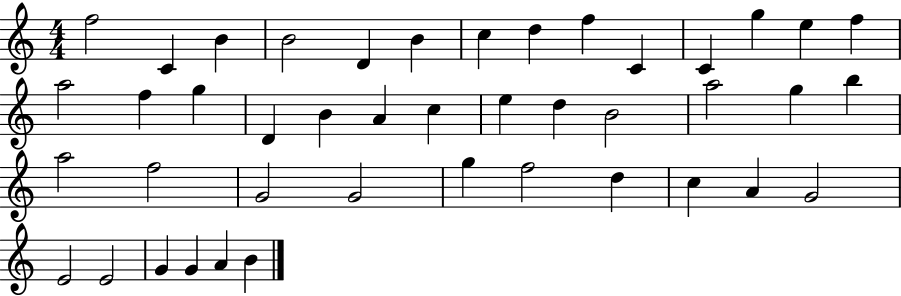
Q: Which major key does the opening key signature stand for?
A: C major